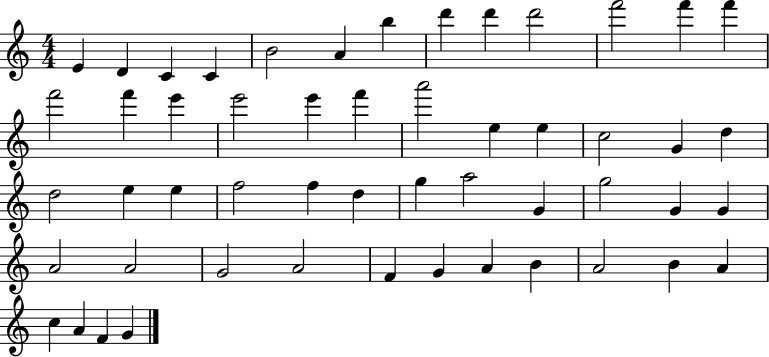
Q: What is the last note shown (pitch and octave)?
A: G4